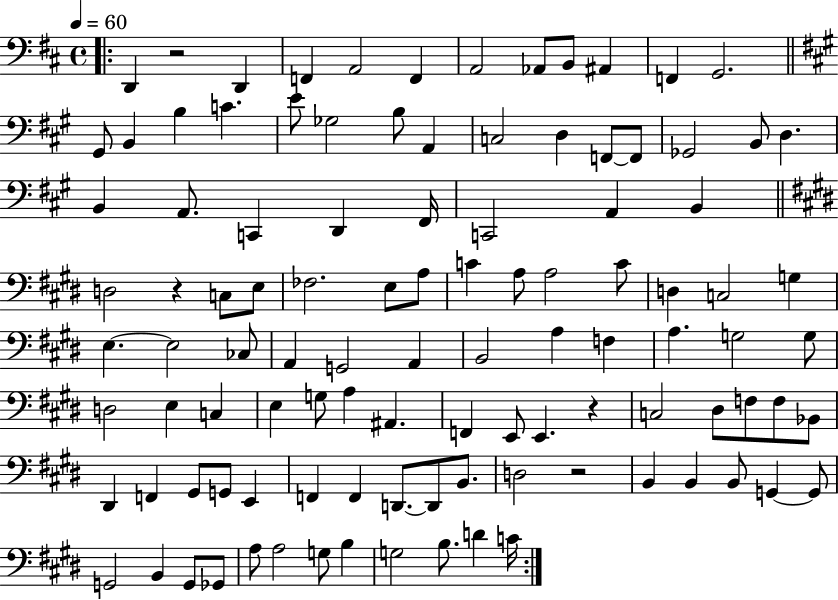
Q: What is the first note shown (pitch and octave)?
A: D2